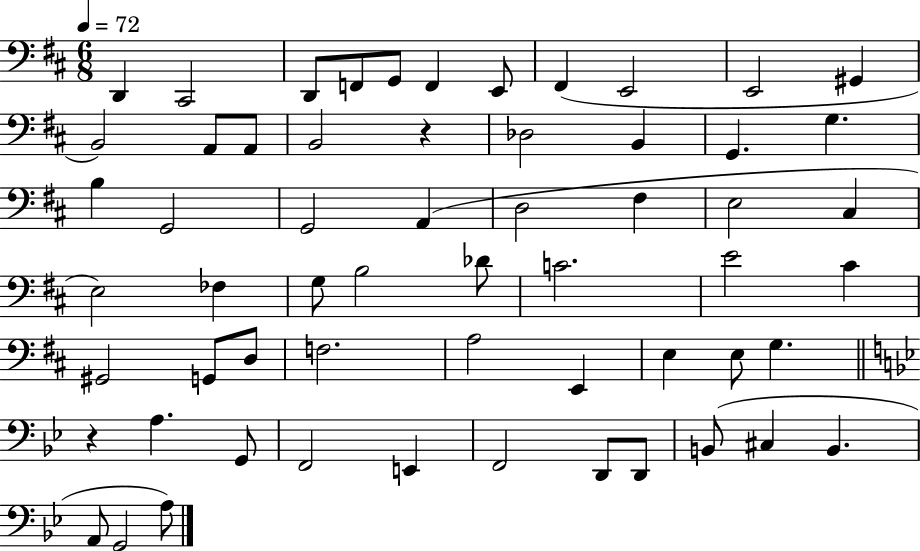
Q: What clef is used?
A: bass